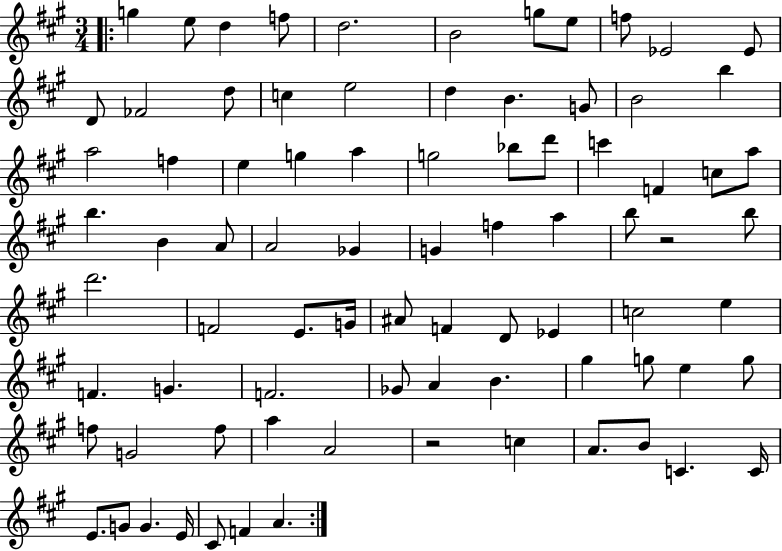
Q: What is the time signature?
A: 3/4